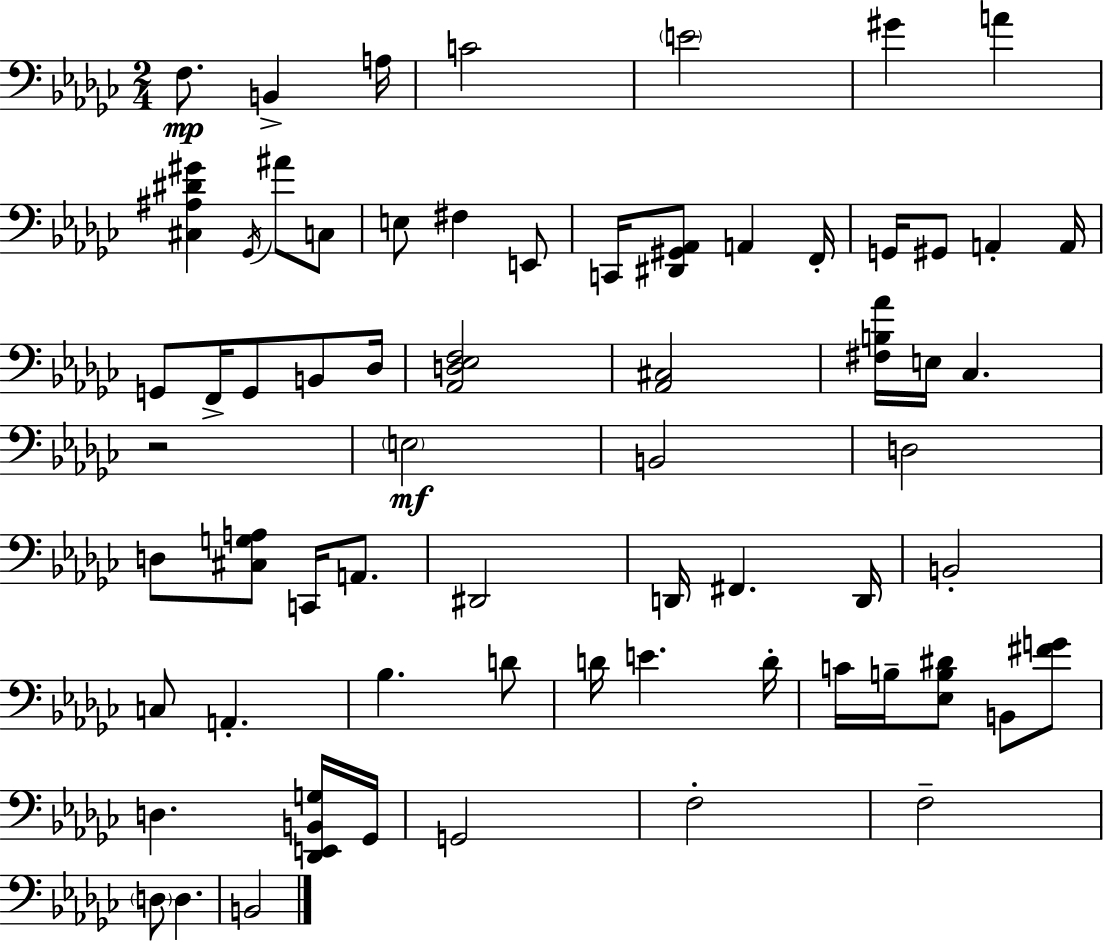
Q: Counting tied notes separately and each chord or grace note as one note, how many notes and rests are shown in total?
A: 66